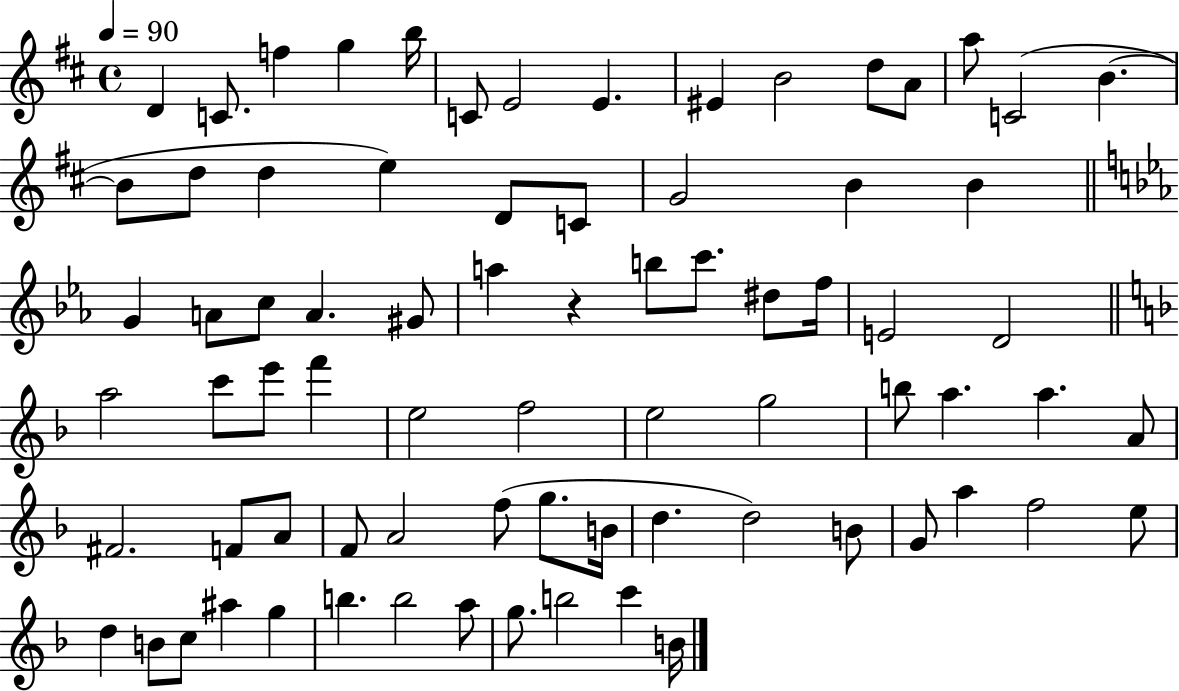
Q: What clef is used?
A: treble